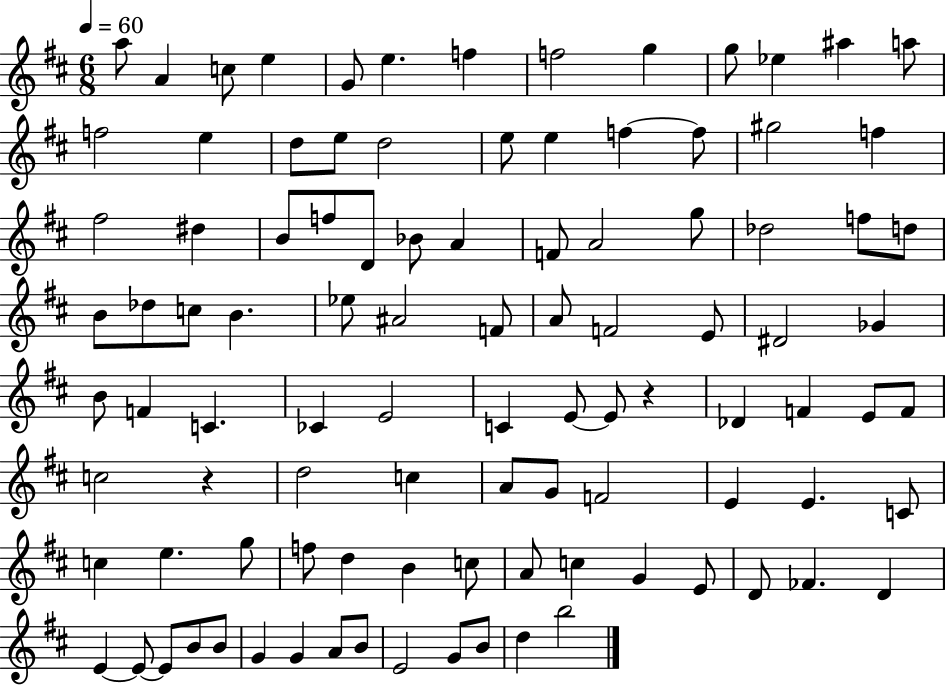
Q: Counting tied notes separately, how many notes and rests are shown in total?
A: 100